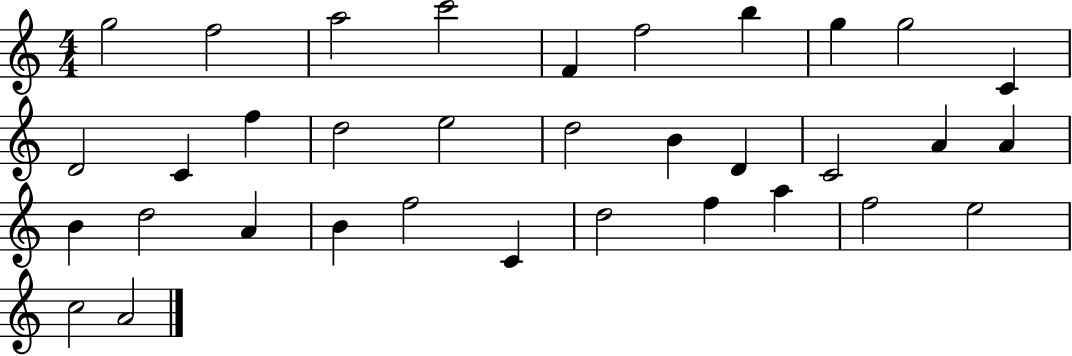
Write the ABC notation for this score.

X:1
T:
M:4/4
L:1/8
K:C
g4 f4 | a4 c'4 | F2 f4 b2 | g2 g4 C2 |
D4 C2 f2 | d4 e4 | d4 B2 D2 | C4 A2 A2 |
B2 d4 A2 | B2 f4 C2 | d4 f2 a2 | f4 e4 |
c4 A4 |]